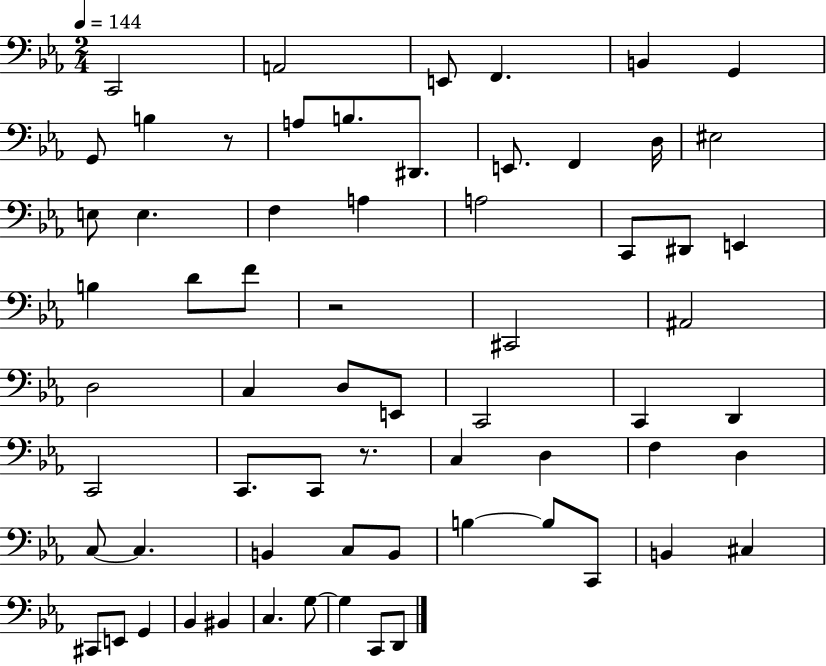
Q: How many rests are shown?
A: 3